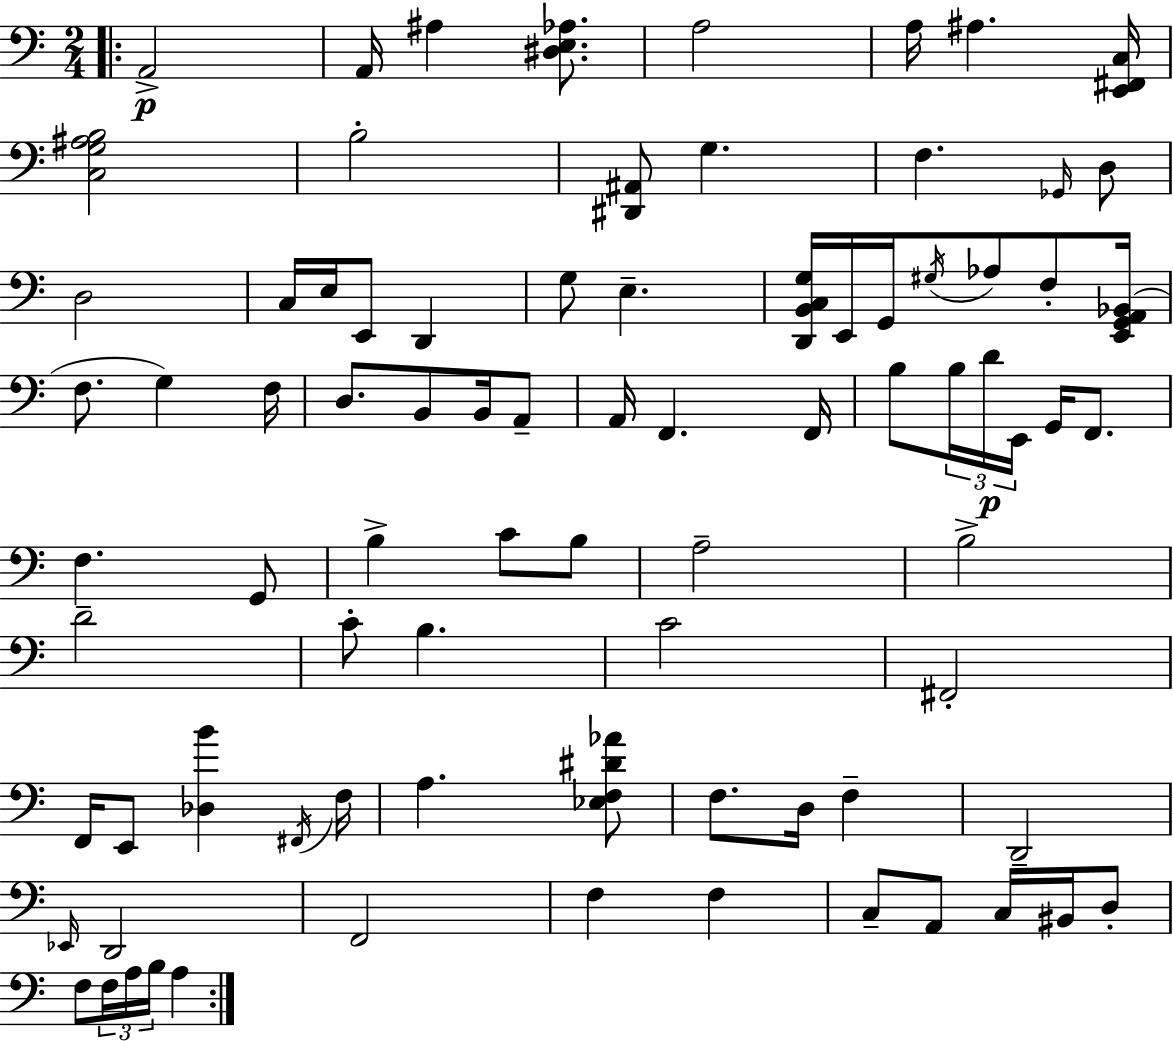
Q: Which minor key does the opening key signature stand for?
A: A minor